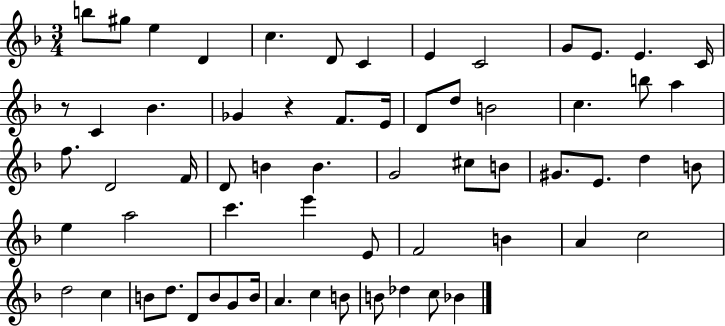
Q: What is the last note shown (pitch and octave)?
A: Bb4